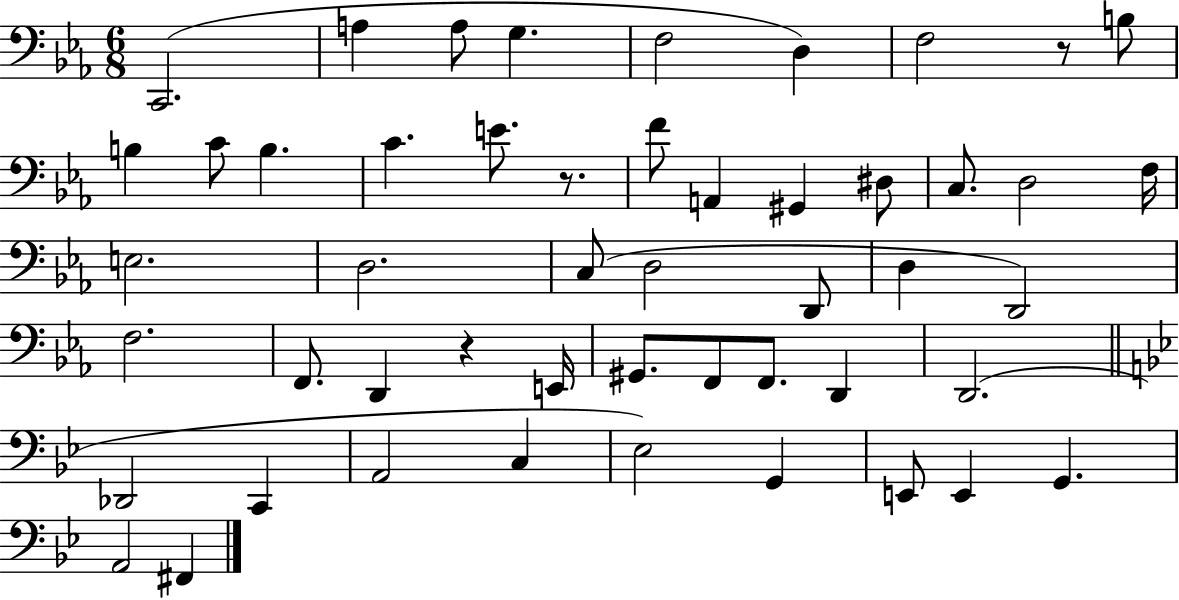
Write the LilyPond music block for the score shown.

{
  \clef bass
  \numericTimeSignature
  \time 6/8
  \key ees \major
  c,2.( | a4 a8 g4. | f2 d4) | f2 r8 b8 | \break b4 c'8 b4. | c'4. e'8. r8. | f'8 a,4 gis,4 dis8 | c8. d2 f16 | \break e2. | d2. | c8( d2 d,8 | d4 d,2) | \break f2. | f,8. d,4 r4 e,16 | gis,8. f,8 f,8. d,4 | d,2.( | \break \bar "||" \break \key g \minor des,2 c,4 | a,2 c4 | ees2) g,4 | e,8 e,4 g,4. | \break a,2 fis,4 | \bar "|."
}